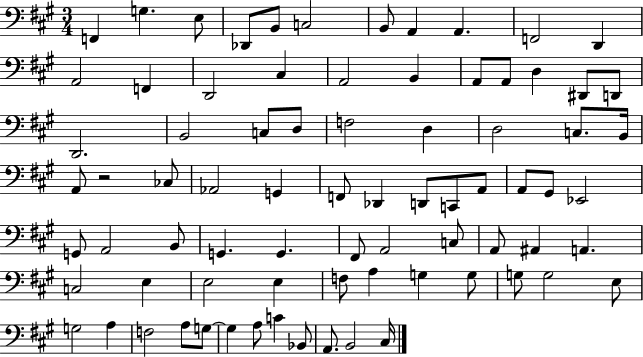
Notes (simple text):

F2/q G3/q. E3/e Db2/e B2/e C3/h B2/e A2/q A2/q. F2/h D2/q A2/h F2/q D2/h C#3/q A2/h B2/q A2/e A2/e D3/q D#2/e D2/e D2/h. B2/h C3/e D3/e F3/h D3/q D3/h C3/e. B2/s A2/e R/h Cb3/e Ab2/h G2/q F2/e Db2/q D2/e C2/e A2/e A2/e G#2/e Eb2/h G2/e A2/h B2/e G2/q. G2/q. F#2/e A2/h C3/e A2/e A#2/q A2/q. C3/h E3/q E3/h E3/q F3/e A3/q G3/q G3/e G3/e G3/h E3/e G3/h A3/q F3/h A3/e G3/e G3/q A3/e C4/q Bb2/e A2/e. B2/h C#3/s